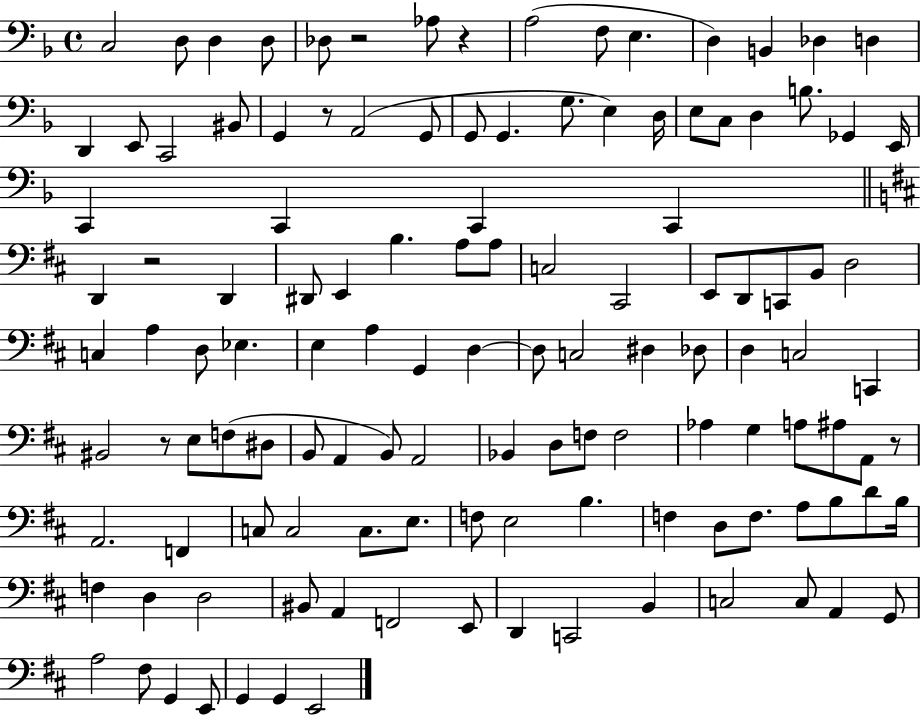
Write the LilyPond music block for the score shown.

{
  \clef bass
  \time 4/4
  \defaultTimeSignature
  \key f \major
  c2 d8 d4 d8 | des8 r2 aes8 r4 | a2( f8 e4. | d4) b,4 des4 d4 | \break d,4 e,8 c,2 bis,8 | g,4 r8 a,2( g,8 | g,8 g,4. g8. e4) d16 | e8 c8 d4 b8. ges,4 e,16 | \break c,4 c,4 c,4 c,4 | \bar "||" \break \key d \major d,4 r2 d,4 | dis,8 e,4 b4. a8 a8 | c2 cis,2 | e,8 d,8 c,8 b,8 d2 | \break c4 a4 d8 ees4. | e4 a4 g,4 d4~ | d8 c2 dis4 des8 | d4 c2 c,4 | \break bis,2 r8 e8 f8( dis8 | b,8 a,4 b,8) a,2 | bes,4 d8 f8 f2 | aes4 g4 a8 ais8 a,8 r8 | \break a,2. f,4 | c8 c2 c8. e8. | f8 e2 b4. | f4 d8 f8. a8 b8 d'8 b16 | \break f4 d4 d2 | bis,8 a,4 f,2 e,8 | d,4 c,2 b,4 | c2 c8 a,4 g,8 | \break a2 fis8 g,4 e,8 | g,4 g,4 e,2 | \bar "|."
}